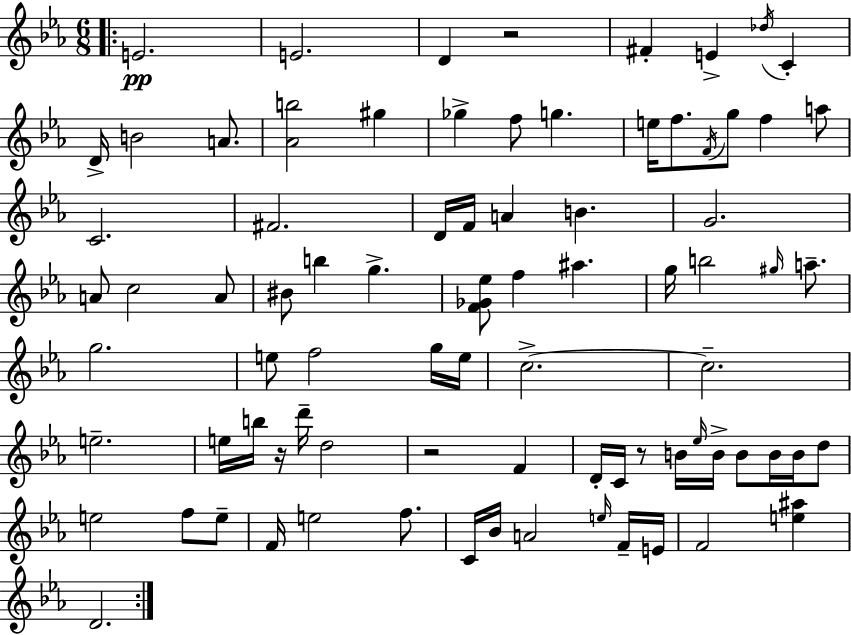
X:1
T:
M:6/8
L:1/8
K:Eb
|: !pp!=E6 | =E6 | D2 z4 | .^F2 !accent!=E2 {/_d/2} .C2 |
!accent!D/2 =B4 =A3/2 | [A=b]4 ^g2 | !accent!_g2 f =g3 | =e/2 f3/2 {/F/2} g f2 =a |
C6 | ^F6 | D/2 F/2 =A2 =B3 | G6 |
=A c4 =A | ^B =b2 !accent!g3 | [F_Ge] f2 ^a3 | g/2 =b4 {^g/2} !tenuto!=a3/2 |
g6 | =e f4 g/2 =e/2 | !accent!c6- | !tenuto!c6 |
!tenuto!=e6 | =e/2 =b/2 z/2 !tenuto!d'/2 d4 | z4 F2 | .D/2 C/2 z =B/2 {e/2} !accent!=B/2 =B =B/2 =B/2 d |
=e4 f !tenuto!=e | F/2 =e4 f3/2 | C/2 B/2 =A4 {=e/2} !tenuto!F/2 =E/2 | F4 [=e^a]2 |
D6 :|